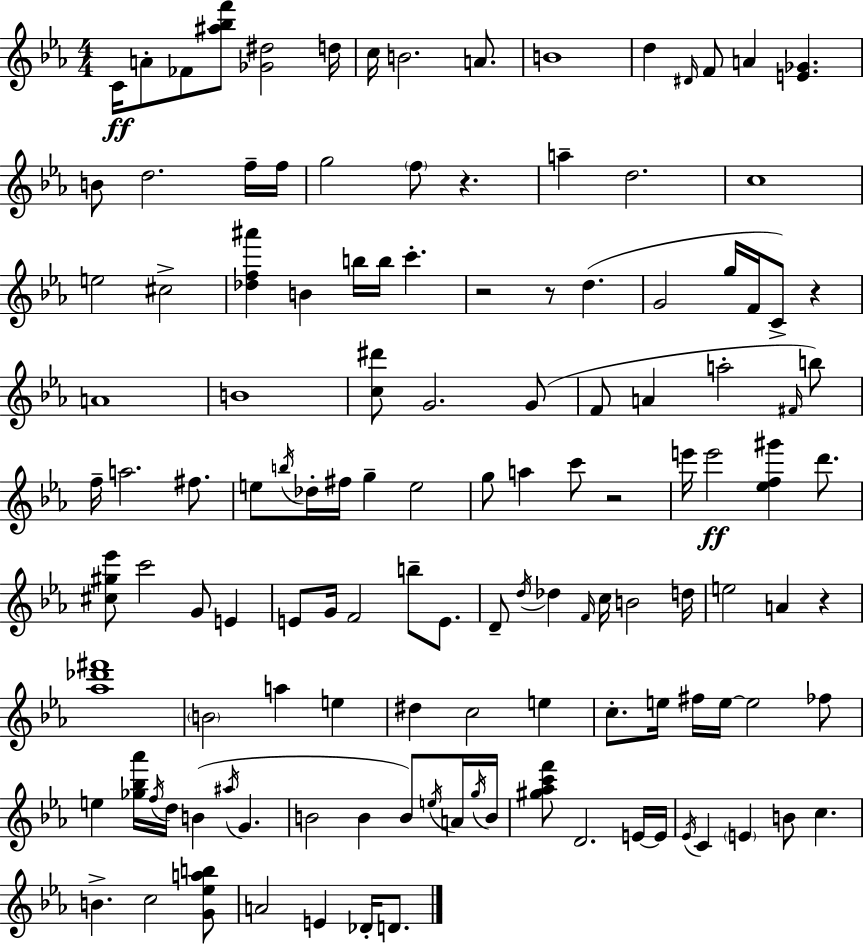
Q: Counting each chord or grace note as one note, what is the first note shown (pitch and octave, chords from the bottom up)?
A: C4